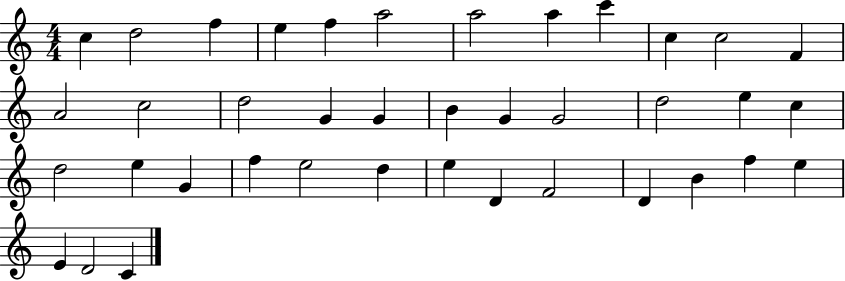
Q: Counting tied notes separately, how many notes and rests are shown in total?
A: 39